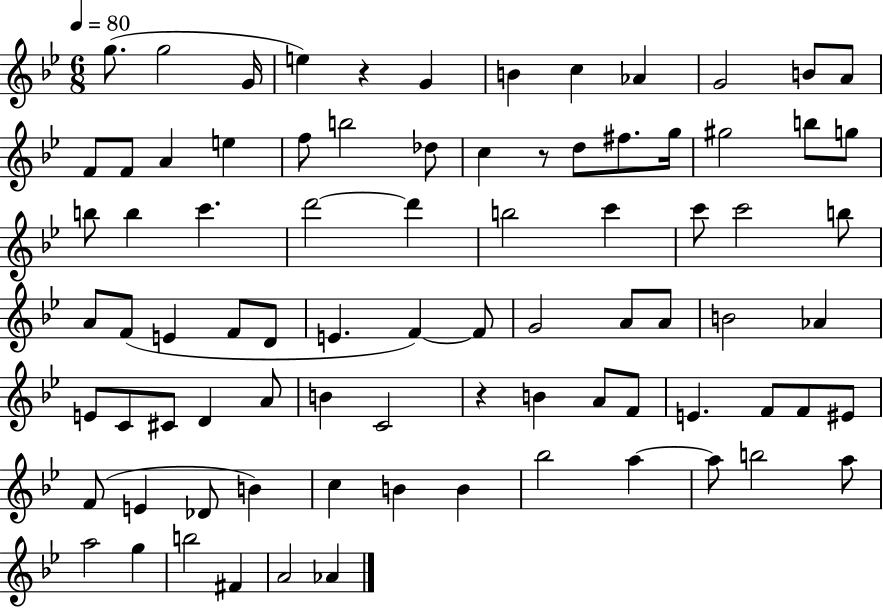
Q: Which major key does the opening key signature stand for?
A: Bb major